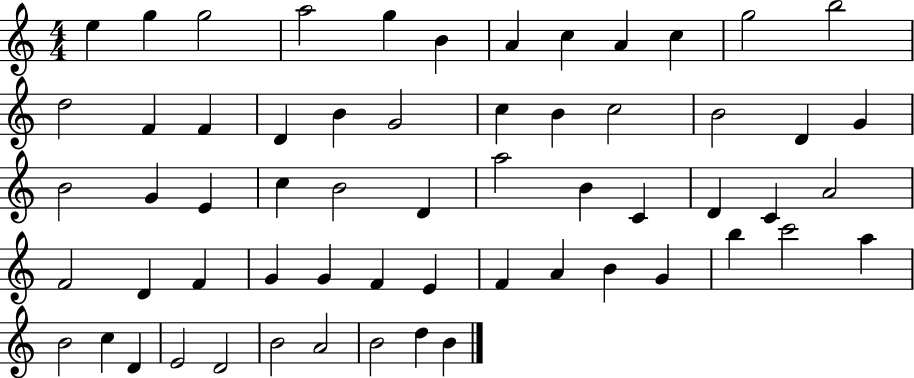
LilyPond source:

{
  \clef treble
  \numericTimeSignature
  \time 4/4
  \key c \major
  e''4 g''4 g''2 | a''2 g''4 b'4 | a'4 c''4 a'4 c''4 | g''2 b''2 | \break d''2 f'4 f'4 | d'4 b'4 g'2 | c''4 b'4 c''2 | b'2 d'4 g'4 | \break b'2 g'4 e'4 | c''4 b'2 d'4 | a''2 b'4 c'4 | d'4 c'4 a'2 | \break f'2 d'4 f'4 | g'4 g'4 f'4 e'4 | f'4 a'4 b'4 g'4 | b''4 c'''2 a''4 | \break b'2 c''4 d'4 | e'2 d'2 | b'2 a'2 | b'2 d''4 b'4 | \break \bar "|."
}